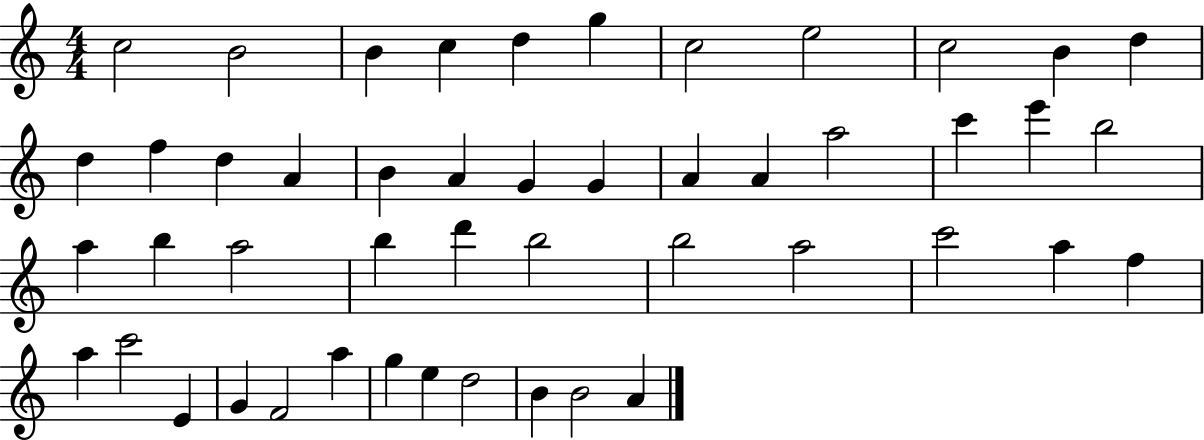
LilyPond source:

{
  \clef treble
  \numericTimeSignature
  \time 4/4
  \key c \major
  c''2 b'2 | b'4 c''4 d''4 g''4 | c''2 e''2 | c''2 b'4 d''4 | \break d''4 f''4 d''4 a'4 | b'4 a'4 g'4 g'4 | a'4 a'4 a''2 | c'''4 e'''4 b''2 | \break a''4 b''4 a''2 | b''4 d'''4 b''2 | b''2 a''2 | c'''2 a''4 f''4 | \break a''4 c'''2 e'4 | g'4 f'2 a''4 | g''4 e''4 d''2 | b'4 b'2 a'4 | \break \bar "|."
}